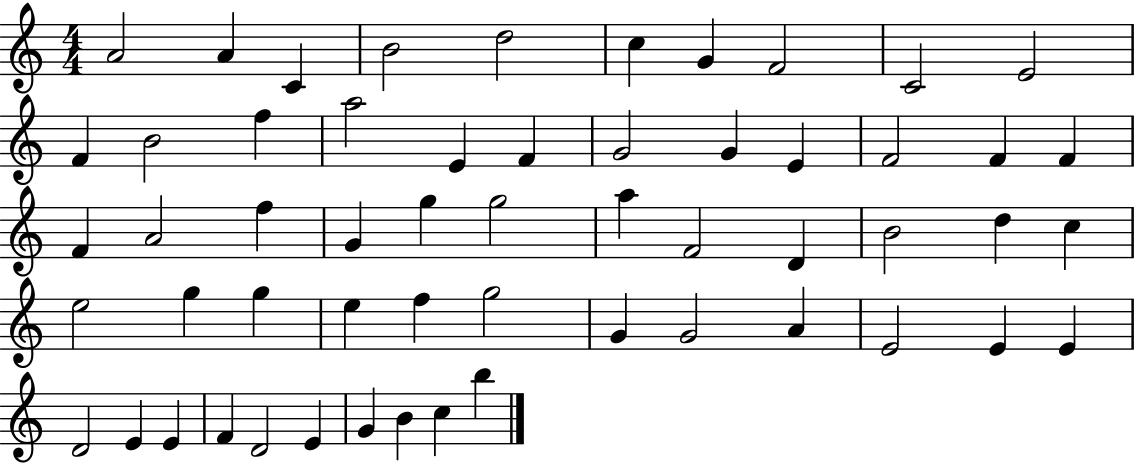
{
  \clef treble
  \numericTimeSignature
  \time 4/4
  \key c \major
  a'2 a'4 c'4 | b'2 d''2 | c''4 g'4 f'2 | c'2 e'2 | \break f'4 b'2 f''4 | a''2 e'4 f'4 | g'2 g'4 e'4 | f'2 f'4 f'4 | \break f'4 a'2 f''4 | g'4 g''4 g''2 | a''4 f'2 d'4 | b'2 d''4 c''4 | \break e''2 g''4 g''4 | e''4 f''4 g''2 | g'4 g'2 a'4 | e'2 e'4 e'4 | \break d'2 e'4 e'4 | f'4 d'2 e'4 | g'4 b'4 c''4 b''4 | \bar "|."
}